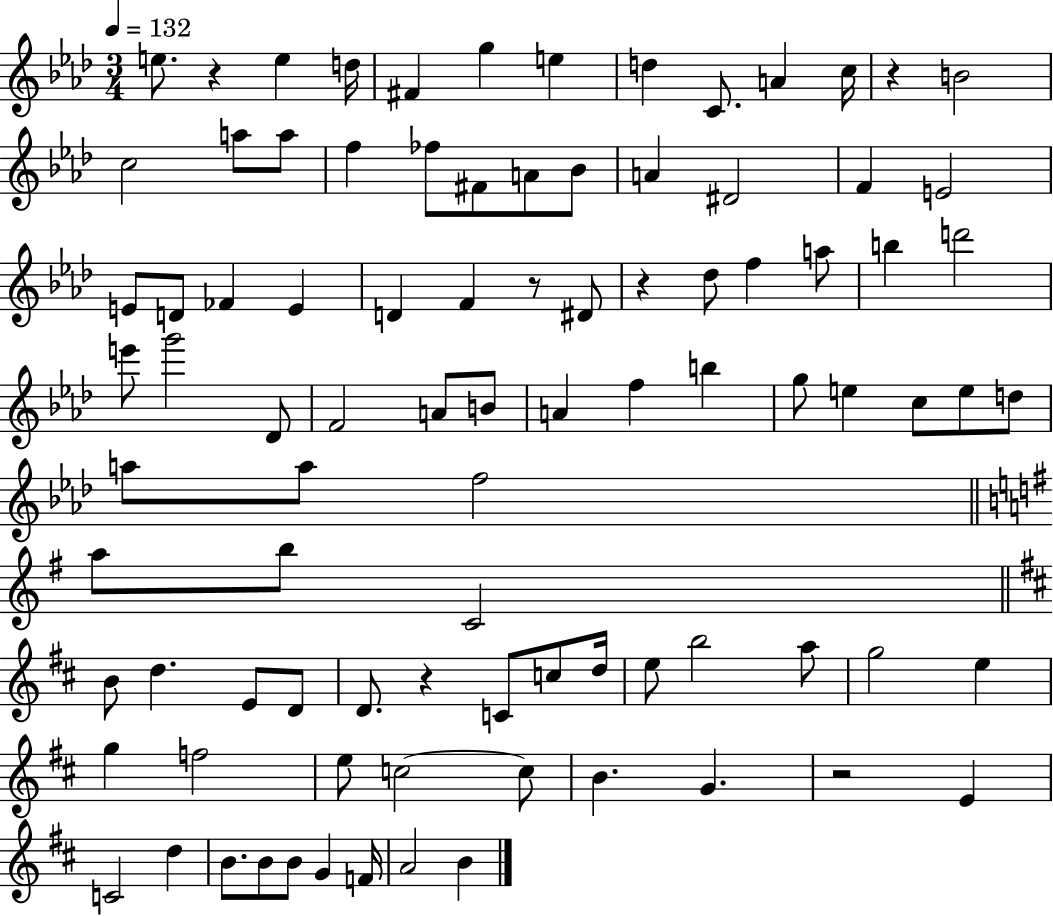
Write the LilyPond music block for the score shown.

{
  \clef treble
  \numericTimeSignature
  \time 3/4
  \key aes \major
  \tempo 4 = 132
  e''8. r4 e''4 d''16 | fis'4 g''4 e''4 | d''4 c'8. a'4 c''16 | r4 b'2 | \break c''2 a''8 a''8 | f''4 fes''8 fis'8 a'8 bes'8 | a'4 dis'2 | f'4 e'2 | \break e'8 d'8 fes'4 e'4 | d'4 f'4 r8 dis'8 | r4 des''8 f''4 a''8 | b''4 d'''2 | \break e'''8 g'''2 des'8 | f'2 a'8 b'8 | a'4 f''4 b''4 | g''8 e''4 c''8 e''8 d''8 | \break a''8 a''8 f''2 | \bar "||" \break \key g \major a''8 b''8 c'2 | \bar "||" \break \key b \minor b'8 d''4. e'8 d'8 | d'8. r4 c'8 c''8 d''16 | e''8 b''2 a''8 | g''2 e''4 | \break g''4 f''2 | e''8 c''2~ c''8 | b'4. g'4. | r2 e'4 | \break c'2 d''4 | b'8. b'8 b'8 g'4 f'16 | a'2 b'4 | \bar "|."
}